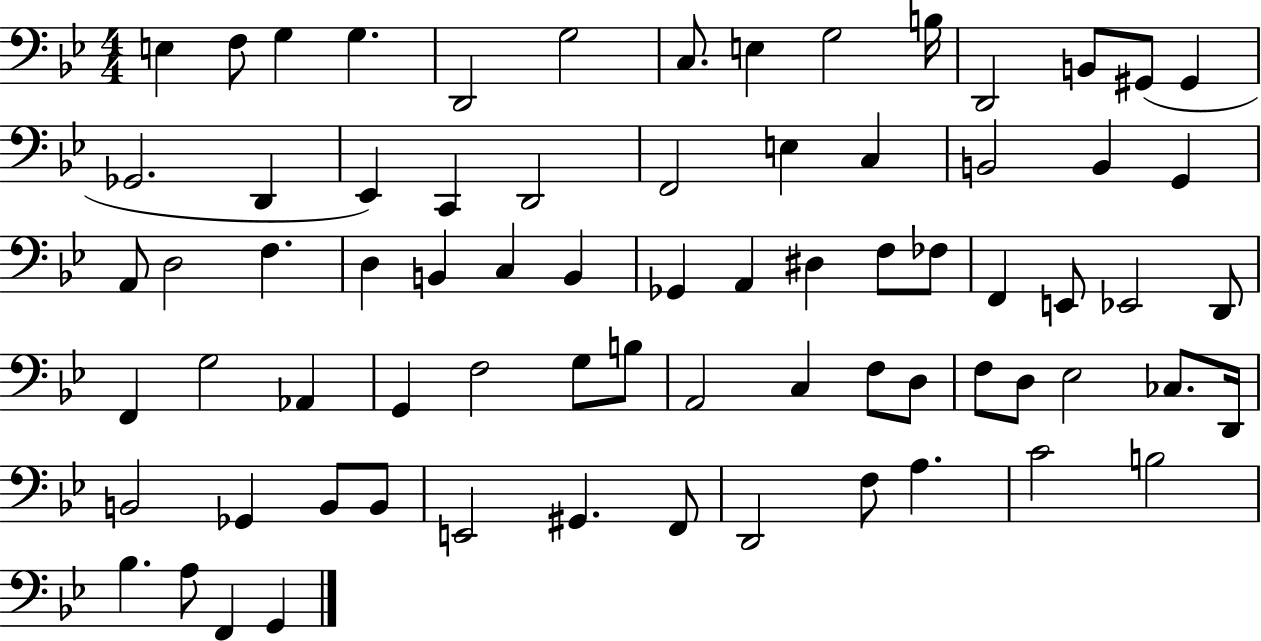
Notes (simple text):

E3/q F3/e G3/q G3/q. D2/h G3/h C3/e. E3/q G3/h B3/s D2/h B2/e G#2/e G#2/q Gb2/h. D2/q Eb2/q C2/q D2/h F2/h E3/q C3/q B2/h B2/q G2/q A2/e D3/h F3/q. D3/q B2/q C3/q B2/q Gb2/q A2/q D#3/q F3/e Fb3/e F2/q E2/e Eb2/h D2/e F2/q G3/h Ab2/q G2/q F3/h G3/e B3/e A2/h C3/q F3/e D3/e F3/e D3/e Eb3/h Cb3/e. D2/s B2/h Gb2/q B2/e B2/e E2/h G#2/q. F2/e D2/h F3/e A3/q. C4/h B3/h Bb3/q. A3/e F2/q G2/q